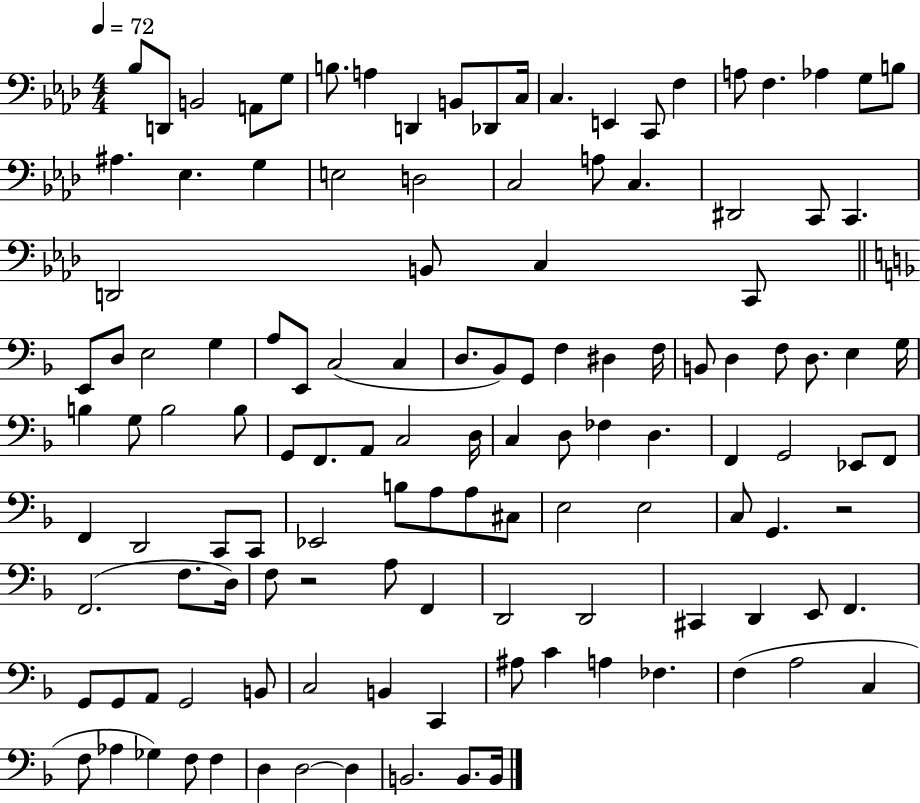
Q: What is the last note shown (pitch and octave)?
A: B2